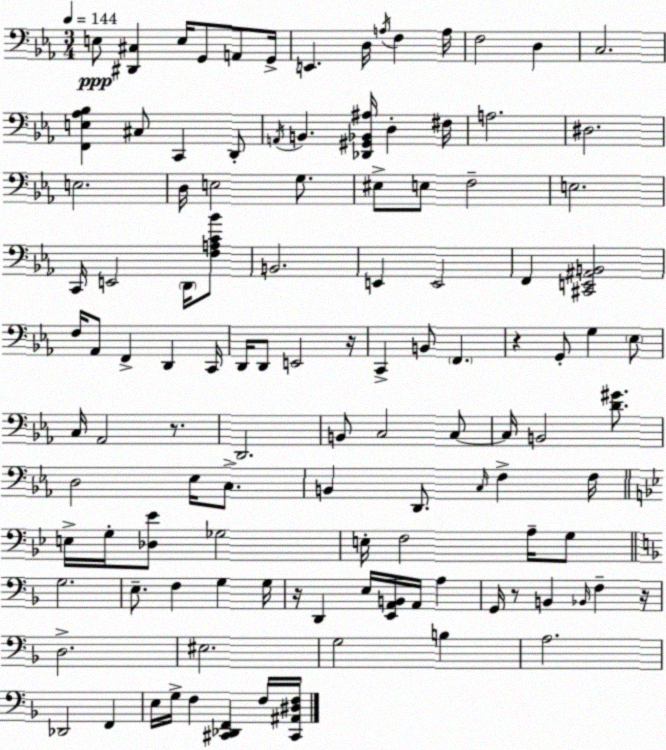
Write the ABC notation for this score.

X:1
T:
M:3/4
L:1/8
Q:1/4=144
K:Cm clef=bass
!ppp!=E, [^D,,^C,]2 =E,/2 G,, =A,, !accent!G,,/2 | =E,,3 D,/2 {/=A,/2} F,2 =A,/2 | F,4 D,2 | C,6 |
[F,,=E,A,B,]2 ^C, =C,,2 .D,, | {/=A,,/2} =B,,3 [_D,,^G,,_B,,^A,]/2 .=D,2 ^F,/2 | =A,6 | ^D,6 |
=E,6 | D,/2 =E,4 G,3/2 | !accent!^E, =E, !tenuto!F,4 | =E,6 |
C,,/2 =E,,4 D,,/2 [F,=A,CB] | =B,,6 | =E,,2 =E,,4 | F,,2 [^C,,=E,,^A,,=B,,]4 |
F,/2 A,, !accent!F,,2 D,,2 C,,/2 | D,,/2 D,, =E,,4 z/2 | !accent!C,,2 =B,, F,,3 | z2 .G,, G,2 E, |
C,/2 A,,4 z3/2 | D,,6 | =B,, C,4 C,- | C,/2 =B,,4 [D^G]3/2 |
D,4 E,/2 !accent!C,3/2 | =B,,2 D,,3/2 {C,/2} !accent!F,2 F,/2 ||
K:Bb clef=bass
!accent!=E,/2 .G,/2 [_D,_E] _G,4 | .=E,/2 F,4 !tenuto!A,/2 G, ||
K:F clef=bass
G,6 | !tenuto!E,3/2 F,2 G,2 G,/2 | z/2 D,,2 E,/2 [E,,A,,=B,,]/2 A,,/2 A,2 | G,,/2 z =B,,2 {_B,,/2} !tenuto!F,2 z/2 |
!accent!D,6 | ^E,6 | G,4 =B,2 | A,6 |
_D,,4 F,,2 | E,/2 !accent!G,/2 F,2 [^C,,_D,,F,,]2 F,/2 [^C,,^A,,^D,F,]/2 |]